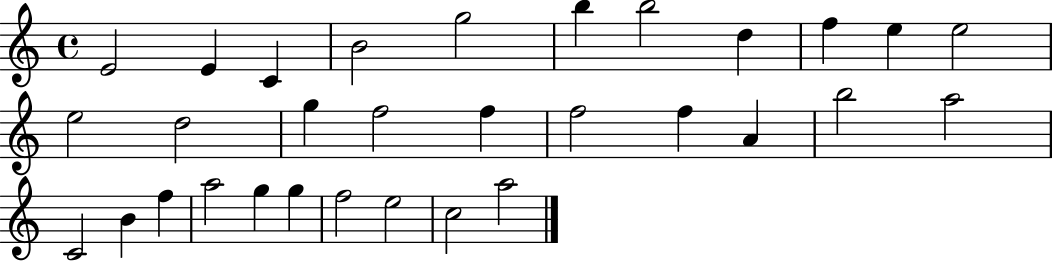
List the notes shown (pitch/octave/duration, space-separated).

E4/h E4/q C4/q B4/h G5/h B5/q B5/h D5/q F5/q E5/q E5/h E5/h D5/h G5/q F5/h F5/q F5/h F5/q A4/q B5/h A5/h C4/h B4/q F5/q A5/h G5/q G5/q F5/h E5/h C5/h A5/h